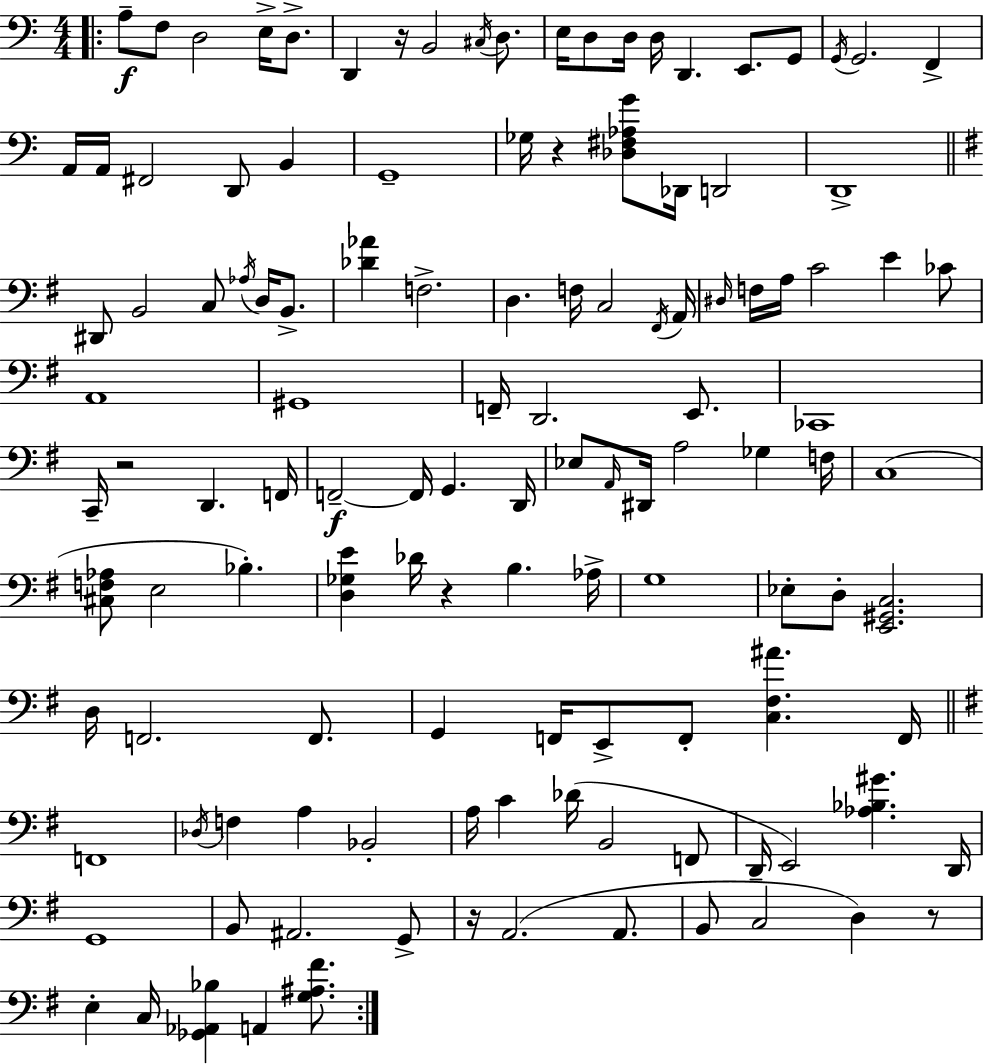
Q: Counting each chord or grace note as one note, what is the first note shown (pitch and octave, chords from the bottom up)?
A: A3